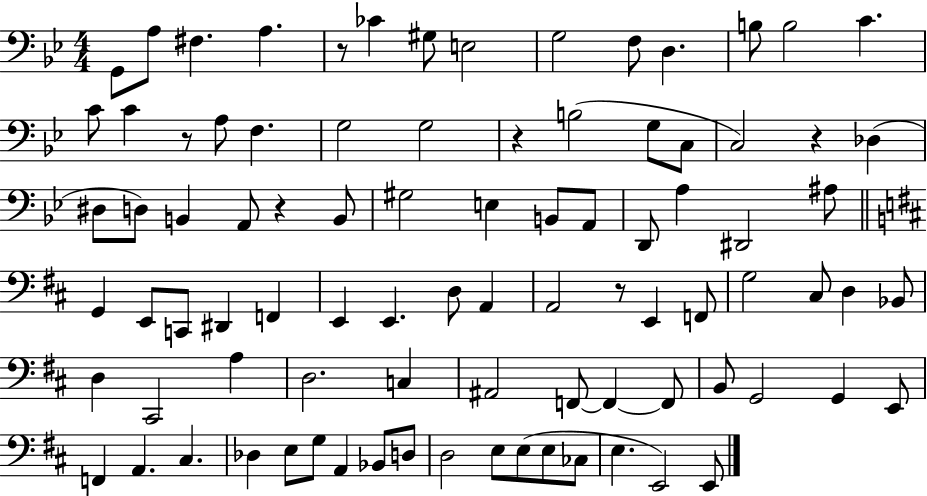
{
  \clef bass
  \numericTimeSignature
  \time 4/4
  \key bes \major
  g,8 a8 fis4. a4. | r8 ces'4 gis8 e2 | g2 f8 d4. | b8 b2 c'4. | \break c'8 c'4 r8 a8 f4. | g2 g2 | r4 b2( g8 c8 | c2) r4 des4( | \break dis8 d8) b,4 a,8 r4 b,8 | gis2 e4 b,8 a,8 | d,8 a4 dis,2 ais8 | \bar "||" \break \key b \minor g,4 e,8 c,8 dis,4 f,4 | e,4 e,4. d8 a,4 | a,2 r8 e,4 f,8 | g2 cis8 d4 bes,8 | \break d4 cis,2 a4 | d2. c4 | ais,2 f,8~ f,4~ f,8 | b,8 g,2 g,4 e,8 | \break f,4 a,4. cis4. | des4 e8 g8 a,4 bes,8 d8 | d2 e8 e8( e8 ces8 | e4. e,2) e,8 | \break \bar "|."
}